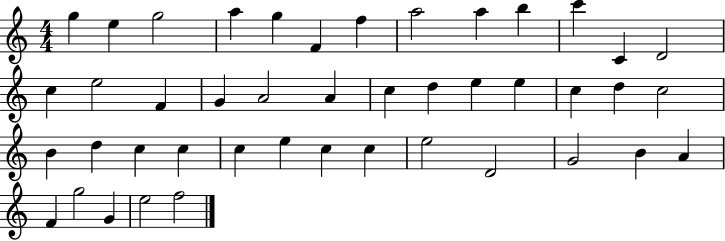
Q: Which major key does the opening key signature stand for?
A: C major